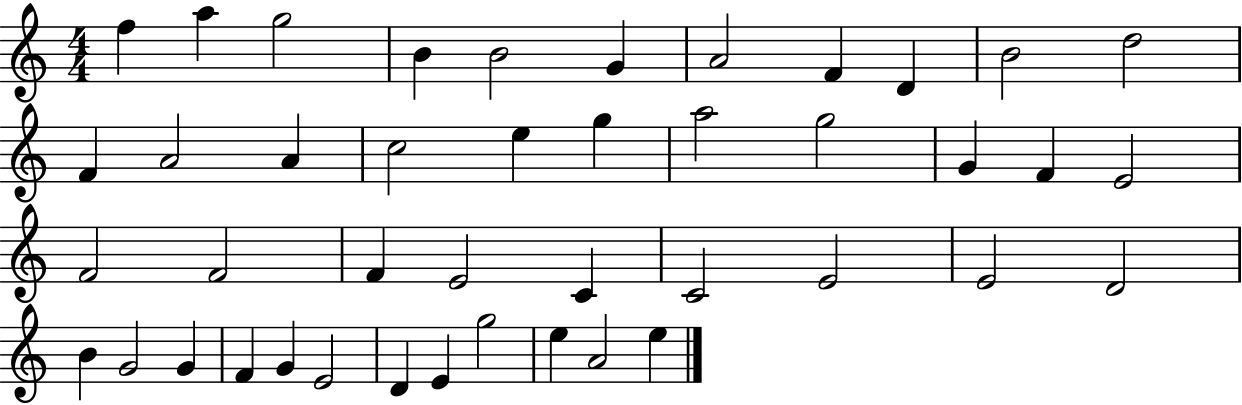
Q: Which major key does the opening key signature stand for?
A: C major